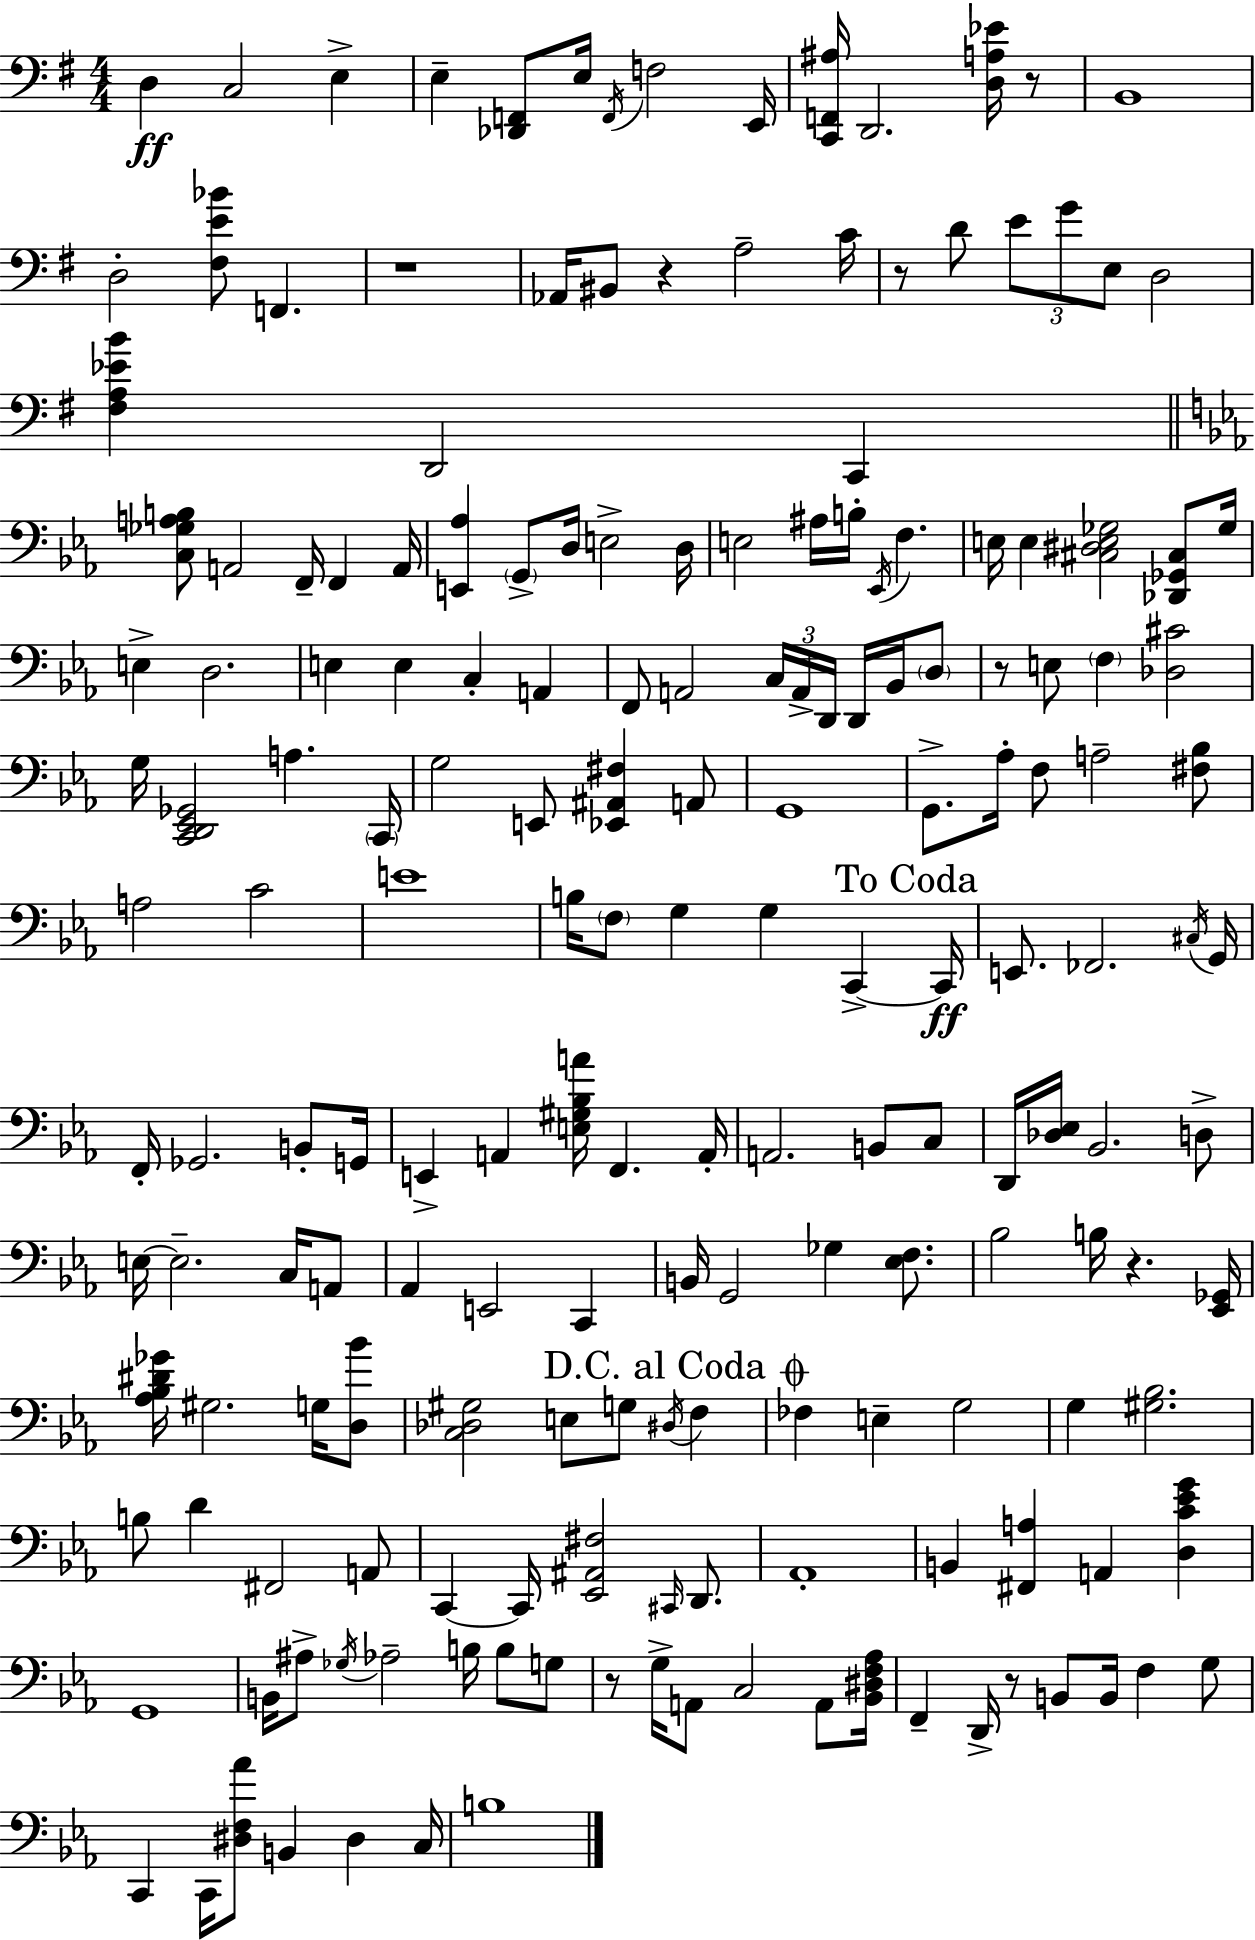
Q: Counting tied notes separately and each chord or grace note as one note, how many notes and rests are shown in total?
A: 184